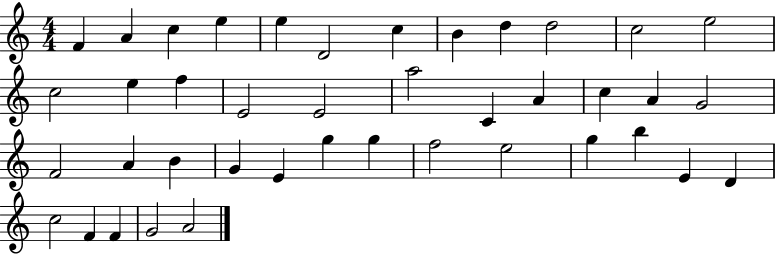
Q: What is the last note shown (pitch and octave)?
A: A4